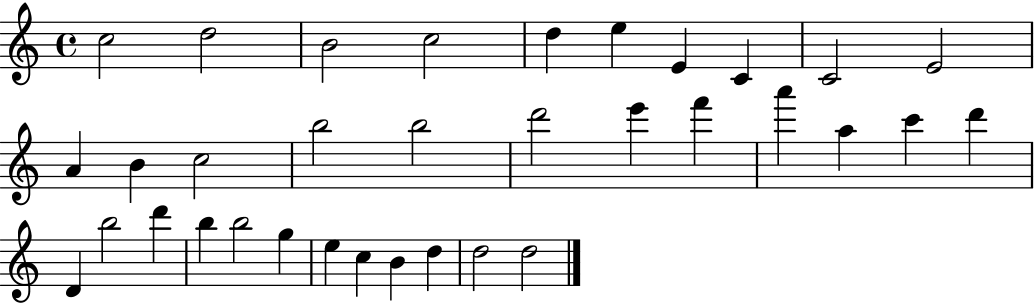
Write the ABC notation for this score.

X:1
T:
M:C
L:1/8
K:C
c4 d4 | B4 c4 | d2 e2 E2 C2 | C4 E4 |
A2 B2 c4 | b4 b4 | d'4 e'2 f'2 | a'2 a2 c'2 d'2 |
D2 b4 d'2 | b2 b4 g2 | e2 c2 B2 d2 | d4 d4 |]